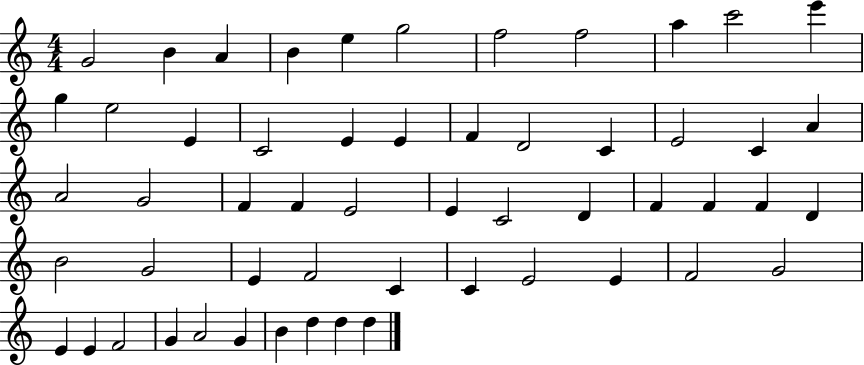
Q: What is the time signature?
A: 4/4